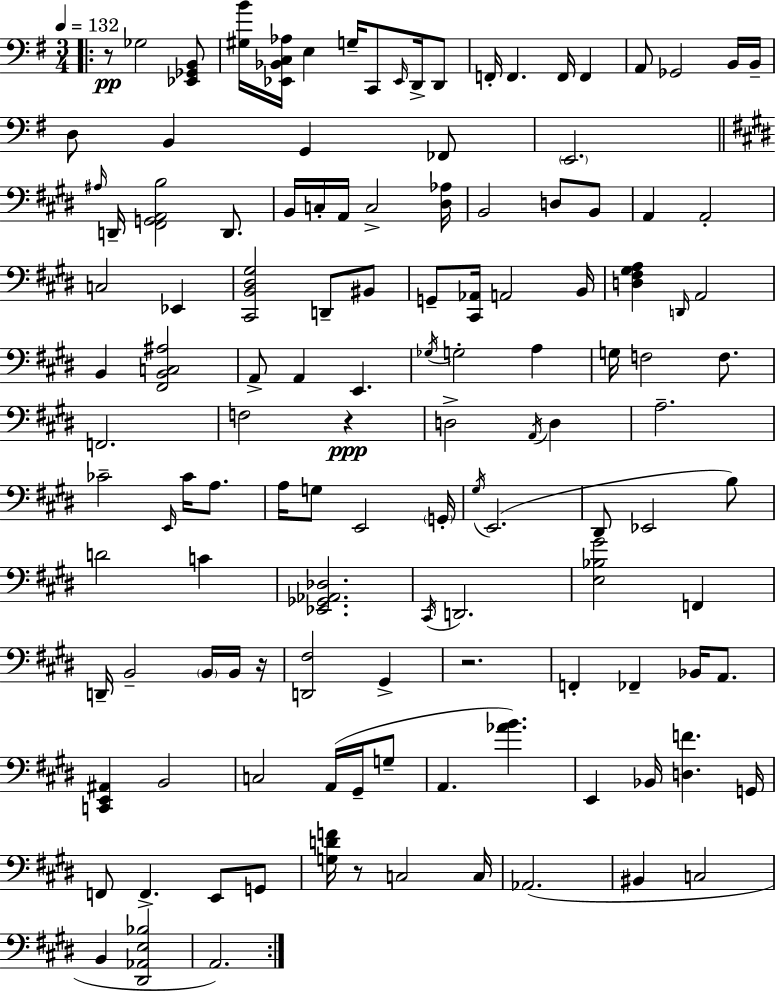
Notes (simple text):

R/e Gb3/h [Eb2,Gb2,B2]/e [G#3,B4]/s [Eb2,Bb2,C3,Ab3]/s E3/q G3/s C2/e {Eb2/s} D2/s D2/e F2/s F2/q. F2/s F2/q A2/e Gb2/h B2/s B2/s D3/e B2/q G2/q Fb2/e E2/h. {A#3/s} D2/s [F#2,G2,A2,B3]/h D2/e. B2/s C3/s A2/s C3/h [D#3,Ab3]/s B2/h D3/e B2/e A2/q A2/h C3/h Eb2/q [C#2,B2,D#3,G#3]/h D2/e B#2/e G2/e [C#2,Ab2]/s A2/h B2/s [D3,F#3,G#3,A3]/q {D2/s} A2/h B2/q [F#2,B2,C3,A#3]/h A2/e A2/q E2/q. {Gb3/s} G3/h A3/q G3/s F3/h F3/e. F2/h. F3/h R/q D3/h {A2/s} D3/q A3/h. Cb4/h {E2/s} Cb4/s A3/e. A3/s G3/e E2/h G2/s {G#3/s} E2/h. D#2/e Eb2/h B3/e D4/h C4/q [Eb2,Gb2,Ab2,Db3]/h. {C#2/s} D2/h. [E3,Bb3,G#4]/h F2/q D2/s B2/h B2/s B2/s R/s [D2,F#3]/h G#2/q R/h. F2/q Fb2/q Bb2/s A2/e. [C2,E2,A#2]/q B2/h C3/h A2/s G#2/s G3/e A2/q. [Ab4,B4]/q. E2/q Bb2/s [D3,F4]/q. G2/s F2/e F2/q. E2/e G2/e [G3,D4,F4]/s R/e C3/h C3/s Ab2/h. B#2/q C3/h B2/q [D#2,Ab2,E3,Bb3]/h A2/h.